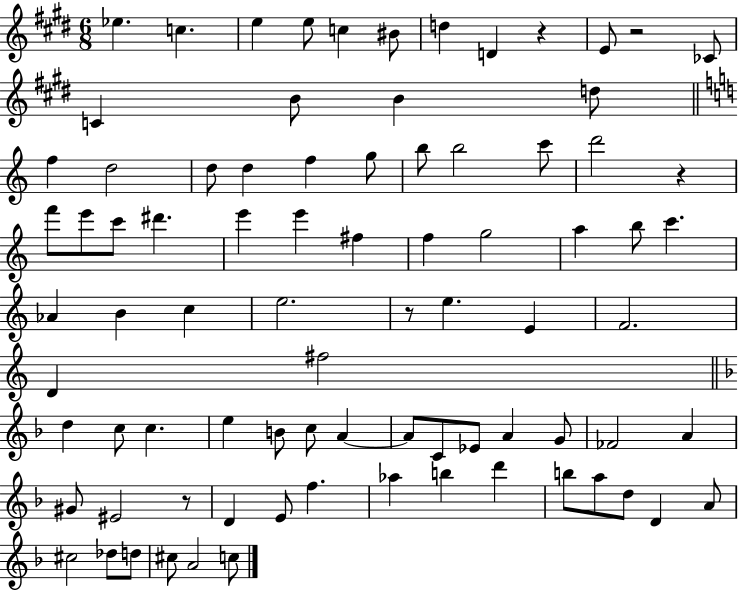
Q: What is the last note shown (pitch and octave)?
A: C5